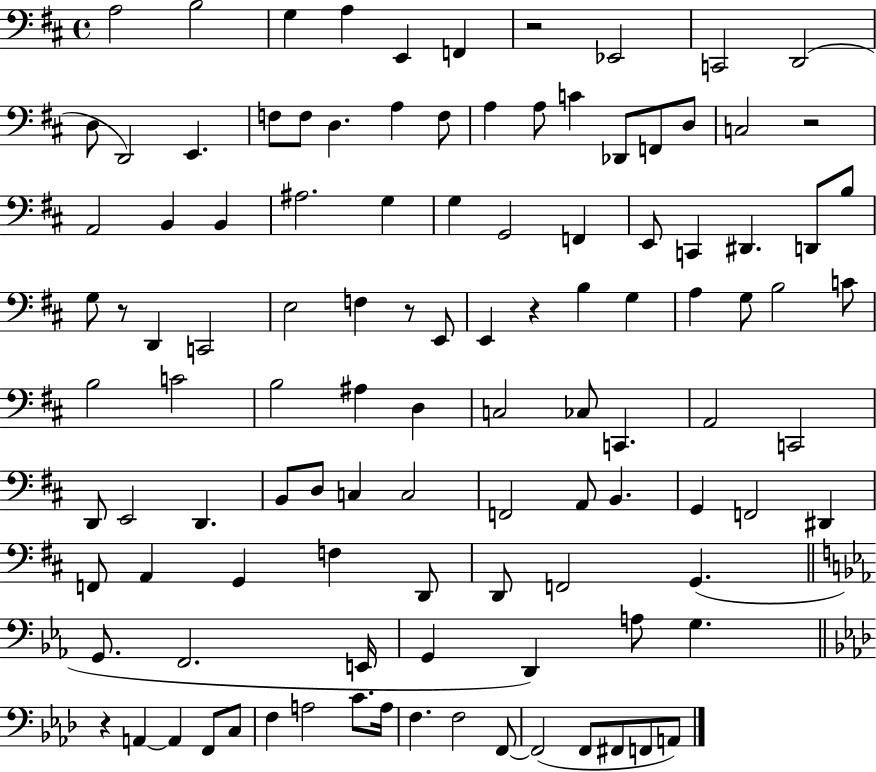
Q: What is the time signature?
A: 4/4